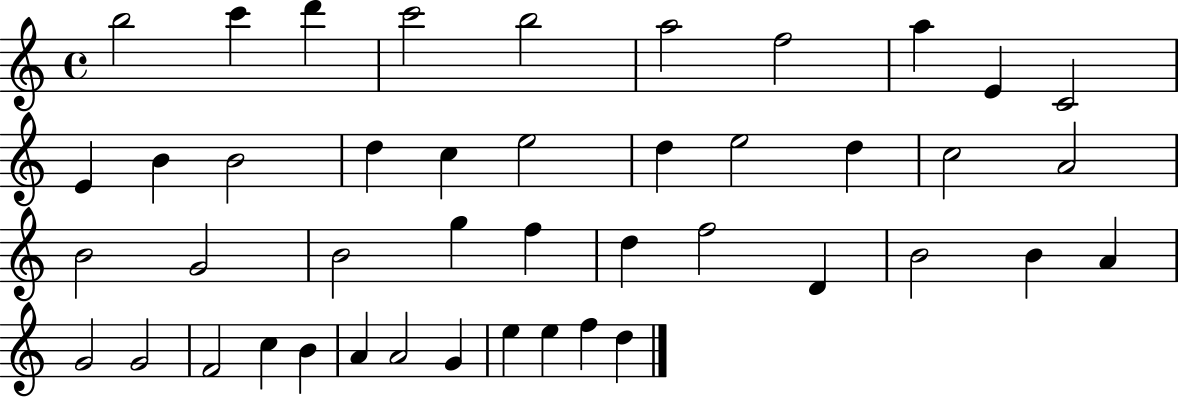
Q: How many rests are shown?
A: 0